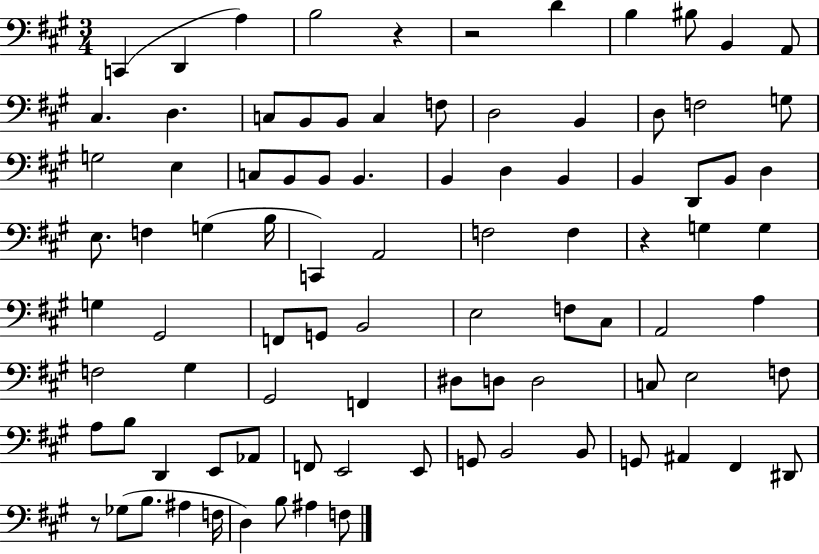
{
  \clef bass
  \numericTimeSignature
  \time 3/4
  \key a \major
  c,4( d,4 a4) | b2 r4 | r2 d'4 | b4 bis8 b,4 a,8 | \break cis4. d4. | c8 b,8 b,8 c4 f8 | d2 b,4 | d8 f2 g8 | \break g2 e4 | c8 b,8 b,8 b,4. | b,4 d4 b,4 | b,4 d,8 b,8 d4 | \break e8. f4 g4( b16 | c,4) a,2 | f2 f4 | r4 g4 g4 | \break g4 gis,2 | f,8 g,8 b,2 | e2 f8 cis8 | a,2 a4 | \break f2 gis4 | gis,2 f,4 | dis8 d8 d2 | c8 e2 f8 | \break a8 b8 d,4 e,8 aes,8 | f,8 e,2 e,8 | g,8 b,2 b,8 | g,8 ais,4 fis,4 dis,8 | \break r8 ges8( b8. ais4 f16 | d4) b8 ais4 f8 | \bar "|."
}